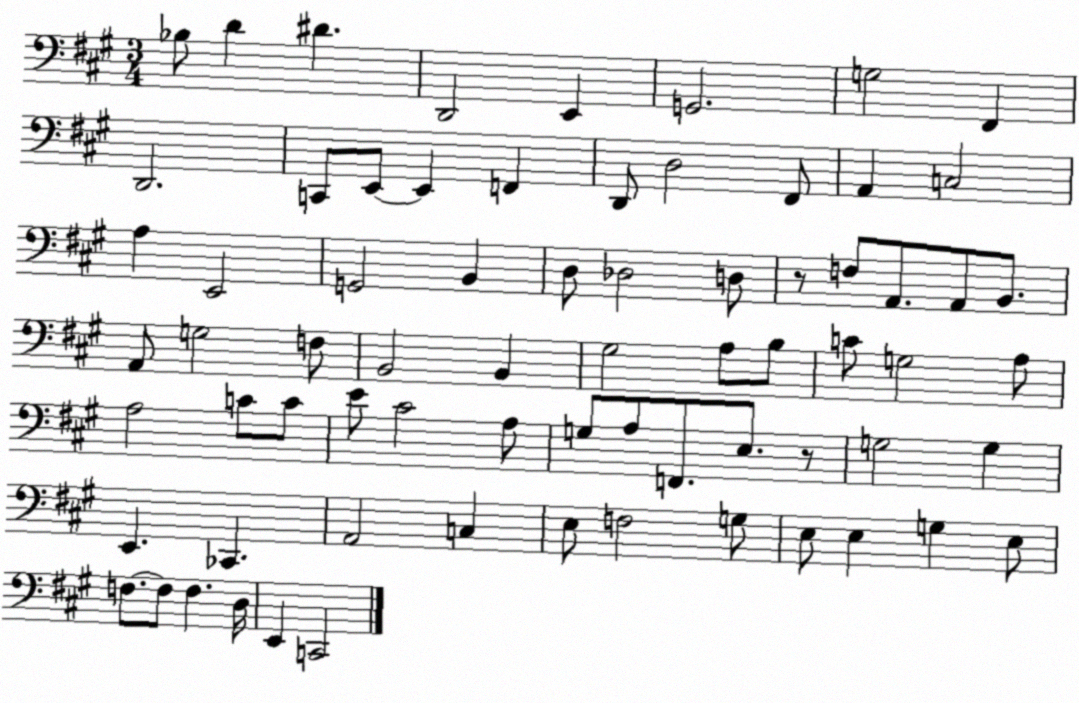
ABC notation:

X:1
T:
M:3/4
L:1/8
K:A clef=bass
_B, D2 ^D3 | D,,4 E,,2 | =G,,6 | =G,4 F,,2 |
D,,6 | =C,, E,,- E,,2 =F,,2 | D,, D,4 F,, | A,,2 =C,4 |
A,2 E,,4 | =G,,4 B,,2 | D, _D,4 =D, | z =F, A,,3/2 A,, B,,3/2 |
A,, =G,4 =F, | B,,4 B,,2 | G,4 A, B, | =C =G,4 A, |
A,4 =C =C | E C4 A, | =G, A, =F,,3/2 E,3/2 z | =G,4 =G,2 |
E,,3 _C,,3 | A,,4 =C,2 | E, =F,4 =G, | E, E,2 =G,2 E, |
=F,3/2- =F, =F,3 D,/2 | E,,2 =C,,4 |]